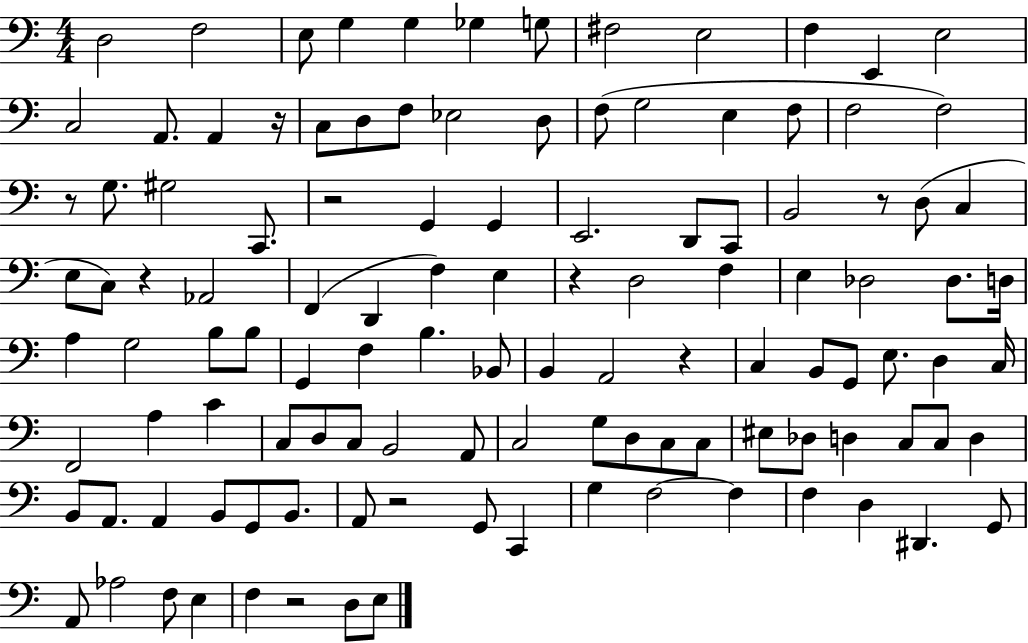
D3/h F3/h E3/e G3/q G3/q Gb3/q G3/e F#3/h E3/h F3/q E2/q E3/h C3/h A2/e. A2/q R/s C3/e D3/e F3/e Eb3/h D3/e F3/e G3/h E3/q F3/e F3/h F3/h R/e G3/e. G#3/h C2/e. R/h G2/q G2/q E2/h. D2/e C2/e B2/h R/e D3/e C3/q E3/e C3/e R/q Ab2/h F2/q D2/q F3/q E3/q R/q D3/h F3/q E3/q Db3/h Db3/e. D3/s A3/q G3/h B3/e B3/e G2/q F3/q B3/q. Bb2/e B2/q A2/h R/q C3/q B2/e G2/e E3/e. D3/q C3/s F2/h A3/q C4/q C3/e D3/e C3/e B2/h A2/e C3/h G3/e D3/e C3/e C3/e E#3/e Db3/e D3/q C3/e C3/e D3/q B2/e A2/e. A2/q B2/e G2/e B2/e. A2/e R/h G2/e C2/q G3/q F3/h F3/q F3/q D3/q D#2/q. G2/e A2/e Ab3/h F3/e E3/q F3/q R/h D3/e E3/e